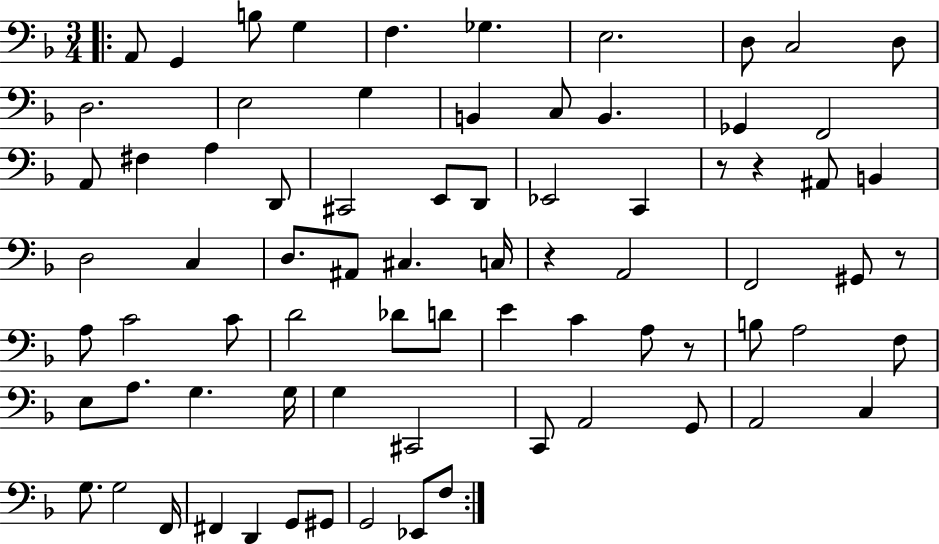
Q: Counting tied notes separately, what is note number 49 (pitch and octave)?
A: A3